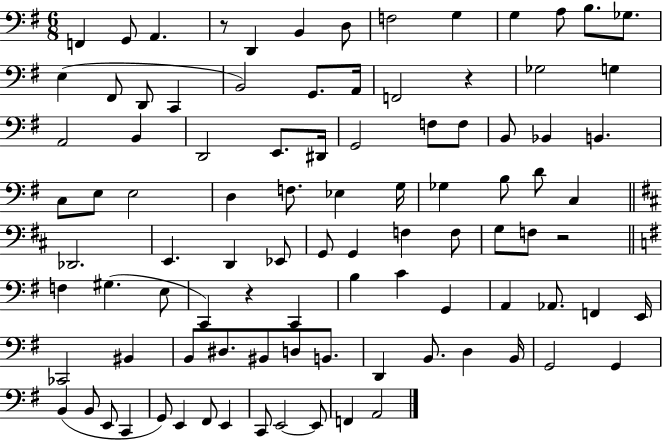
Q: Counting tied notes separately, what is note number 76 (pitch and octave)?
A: D3